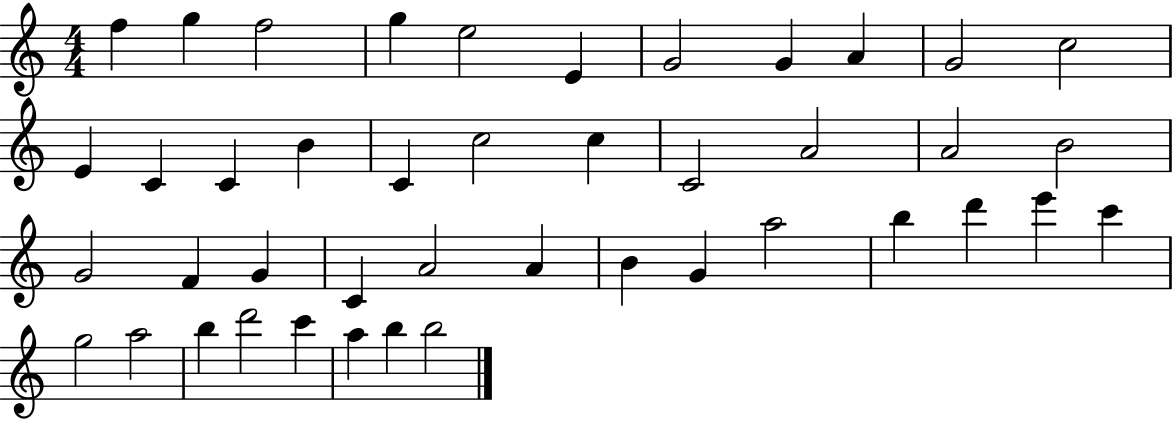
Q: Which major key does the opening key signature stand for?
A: C major